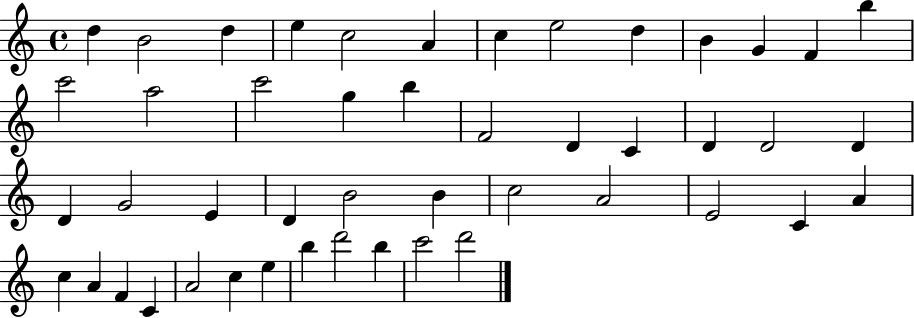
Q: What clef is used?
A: treble